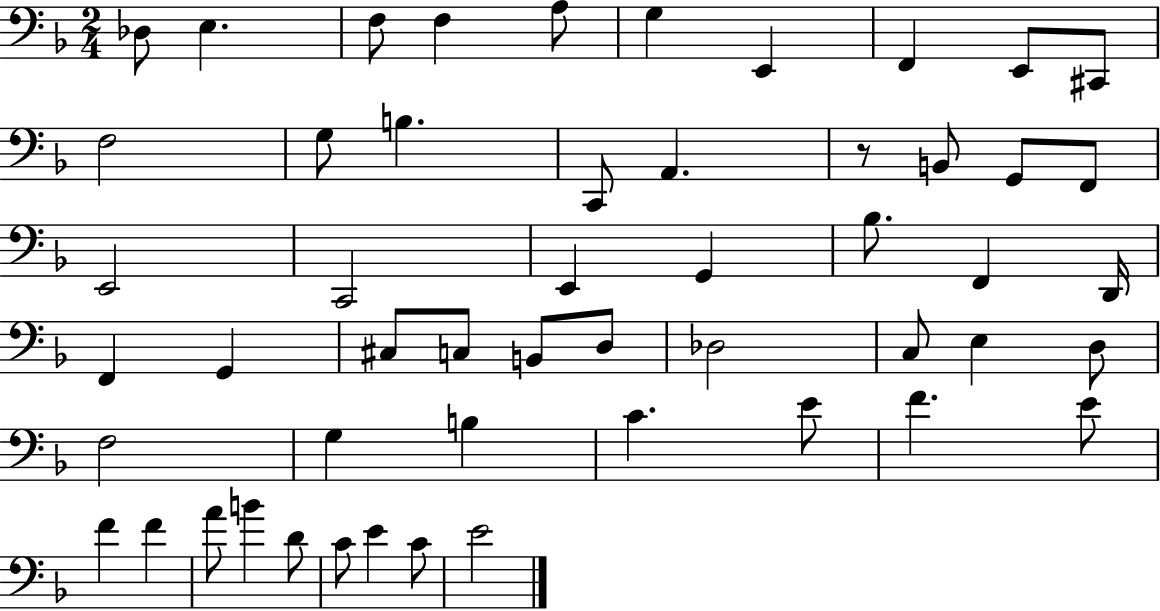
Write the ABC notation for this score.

X:1
T:
M:2/4
L:1/8
K:F clef=bass
_D, E,3 | F, F,2 A, | G,2 E,,2 | F,,2 E,, ^C,, |
F,4 | G, =B,3 | C,, A,,3 | z =B,, G,, F,, |
E,,4 | C,,4 | E,,2 G,,2 | B,3/2 F,,2 D,,/2 |
F,,2 G,,2 | ^C, =C, =B,, D, | _D,4 | C, E,2 D, |
F,4 | G,2 =B,2 | C3 E | F3 E |
F2 F2 | A =B2 D | C E2 C | E4 |]